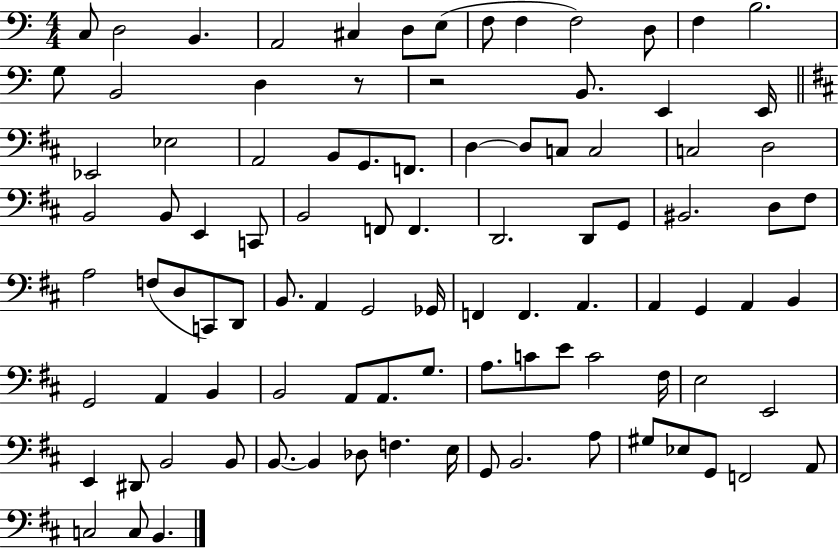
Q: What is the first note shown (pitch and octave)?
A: C3